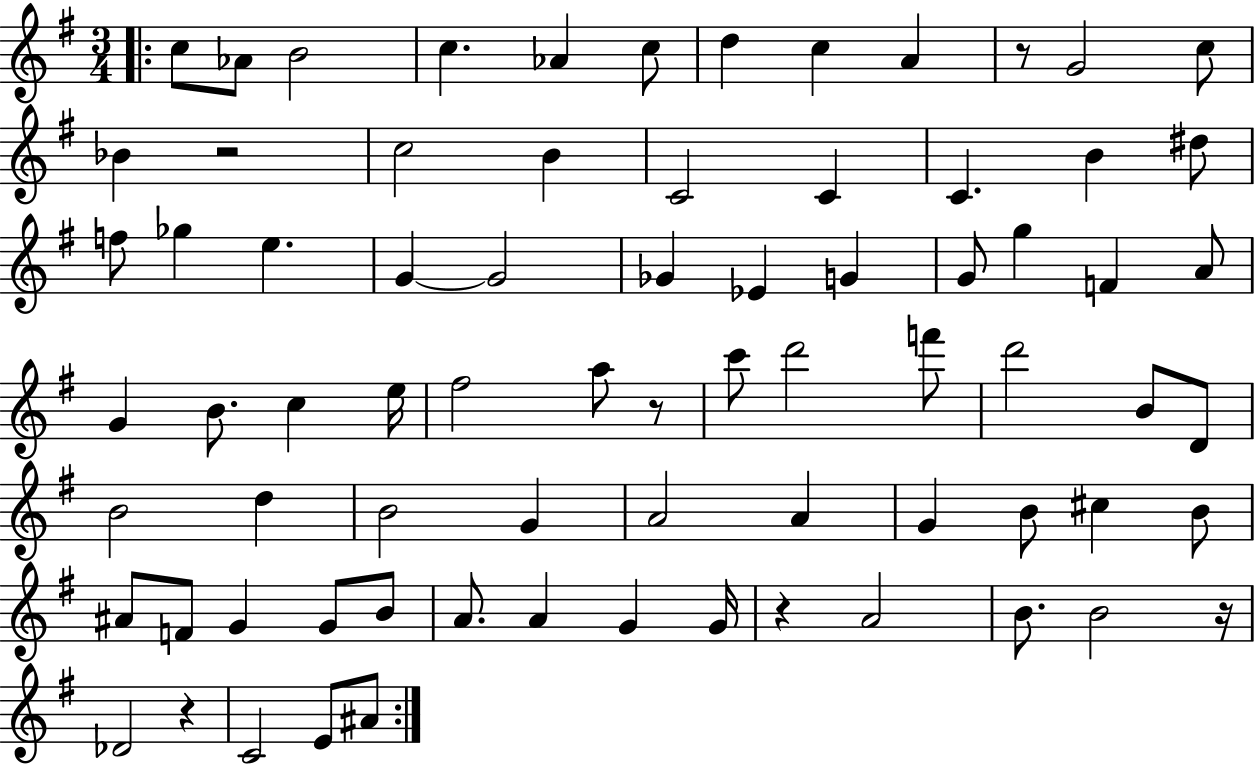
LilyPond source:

{
  \clef treble
  \numericTimeSignature
  \time 3/4
  \key g \major
  \repeat volta 2 { \bar ".|:" c''8 aes'8 b'2 | c''4. aes'4 c''8 | d''4 c''4 a'4 | r8 g'2 c''8 | \break bes'4 r2 | c''2 b'4 | c'2 c'4 | c'4. b'4 dis''8 | \break f''8 ges''4 e''4. | g'4~ g'2 | ges'4 ees'4 g'4 | g'8 g''4 f'4 a'8 | \break g'4 b'8. c''4 e''16 | fis''2 a''8 r8 | c'''8 d'''2 f'''8 | d'''2 b'8 d'8 | \break b'2 d''4 | b'2 g'4 | a'2 a'4 | g'4 b'8 cis''4 b'8 | \break ais'8 f'8 g'4 g'8 b'8 | a'8. a'4 g'4 g'16 | r4 a'2 | b'8. b'2 r16 | \break des'2 r4 | c'2 e'8 ais'8 | }
}